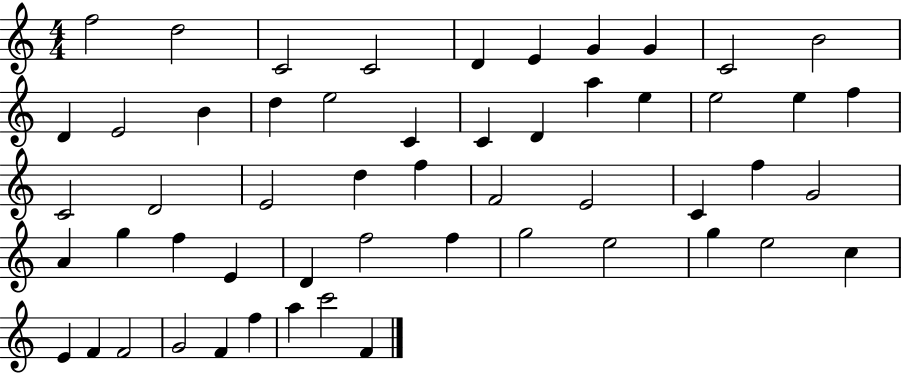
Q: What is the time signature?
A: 4/4